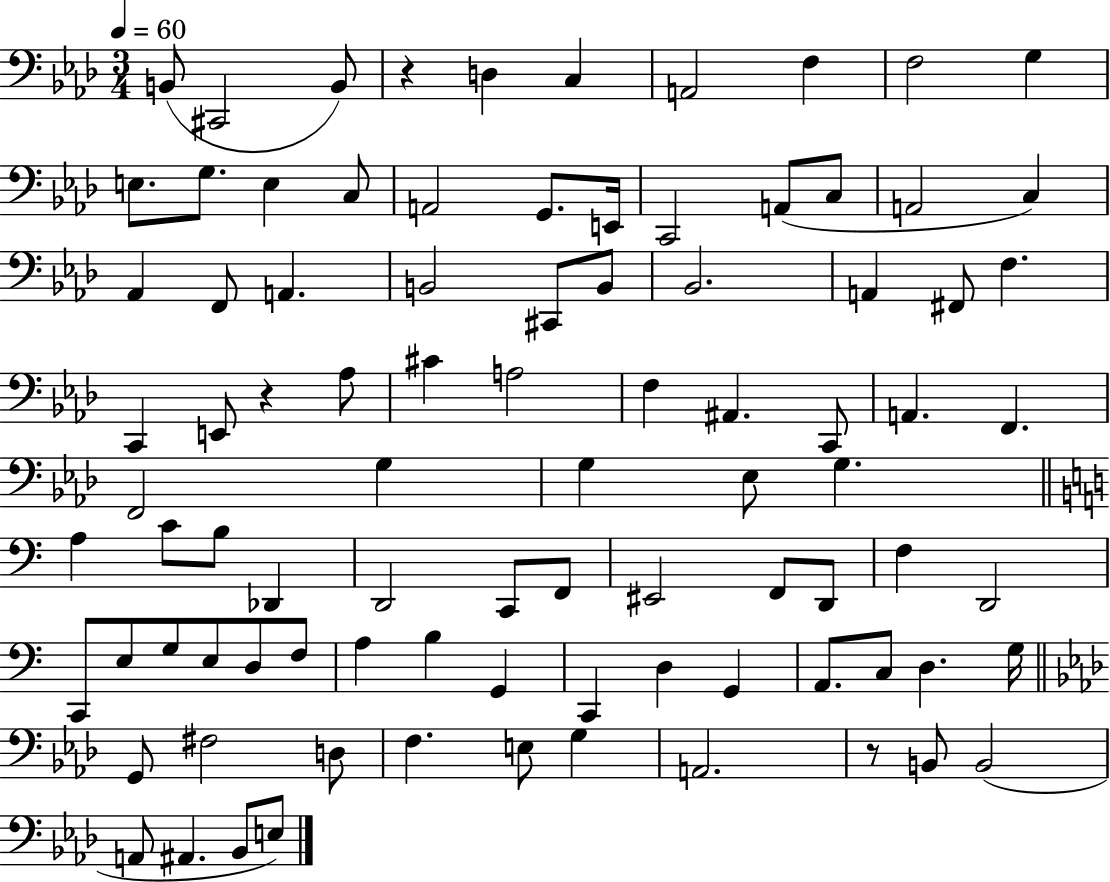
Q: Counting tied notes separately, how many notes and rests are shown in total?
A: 90